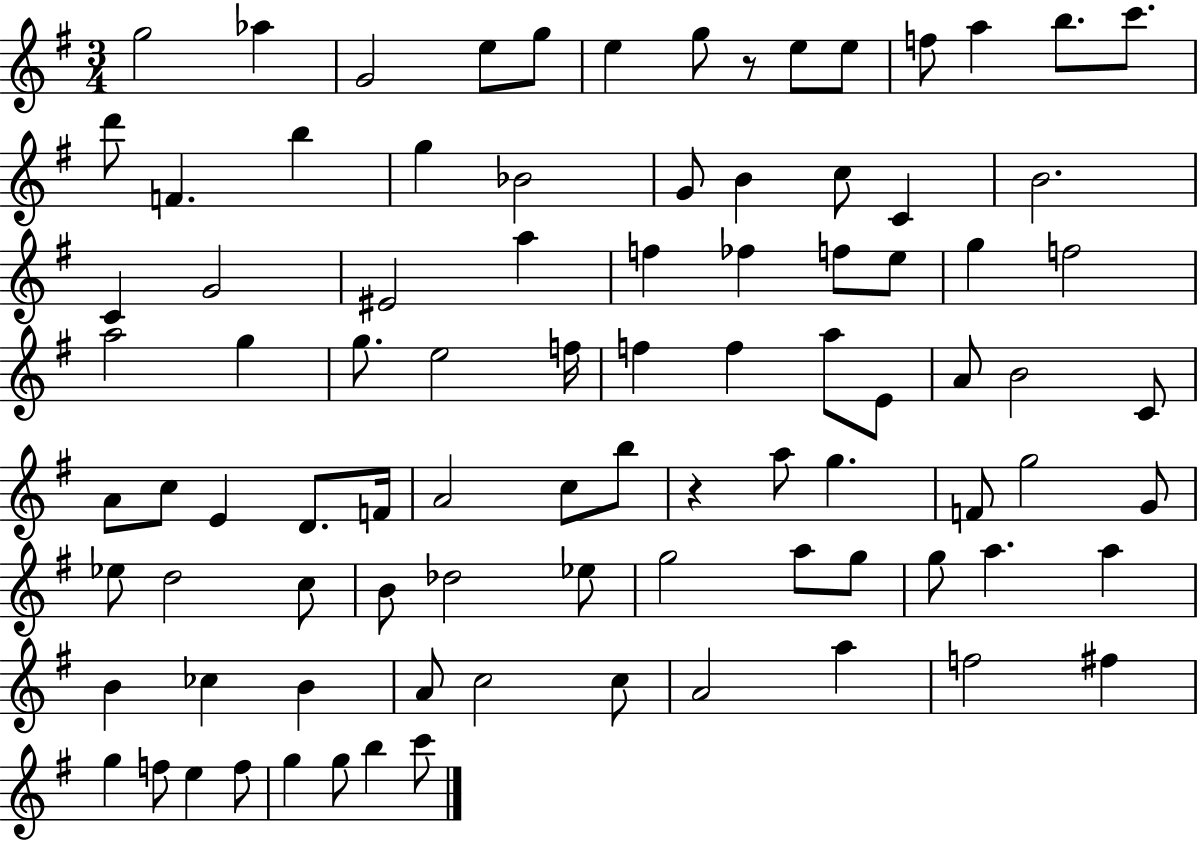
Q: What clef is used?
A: treble